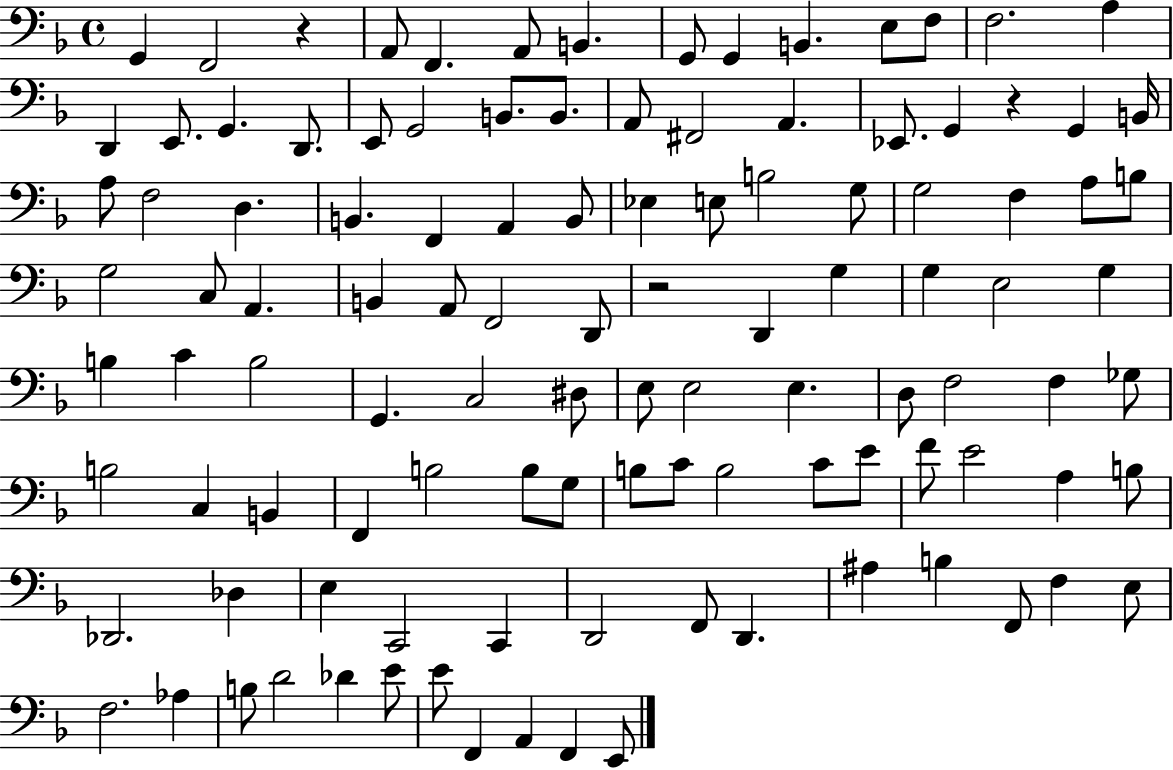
{
  \clef bass
  \time 4/4
  \defaultTimeSignature
  \key f \major
  g,4 f,2 r4 | a,8 f,4. a,8 b,4. | g,8 g,4 b,4. e8 f8 | f2. a4 | \break d,4 e,8. g,4. d,8. | e,8 g,2 b,8. b,8. | a,8 fis,2 a,4. | ees,8. g,4 r4 g,4 b,16 | \break a8 f2 d4. | b,4. f,4 a,4 b,8 | ees4 e8 b2 g8 | g2 f4 a8 b8 | \break g2 c8 a,4. | b,4 a,8 f,2 d,8 | r2 d,4 g4 | g4 e2 g4 | \break b4 c'4 b2 | g,4. c2 dis8 | e8 e2 e4. | d8 f2 f4 ges8 | \break b2 c4 b,4 | f,4 b2 b8 g8 | b8 c'8 b2 c'8 e'8 | f'8 e'2 a4 b8 | \break des,2. des4 | e4 c,2 c,4 | d,2 f,8 d,4. | ais4 b4 f,8 f4 e8 | \break f2. aes4 | b8 d'2 des'4 e'8 | e'8 f,4 a,4 f,4 e,8 | \bar "|."
}